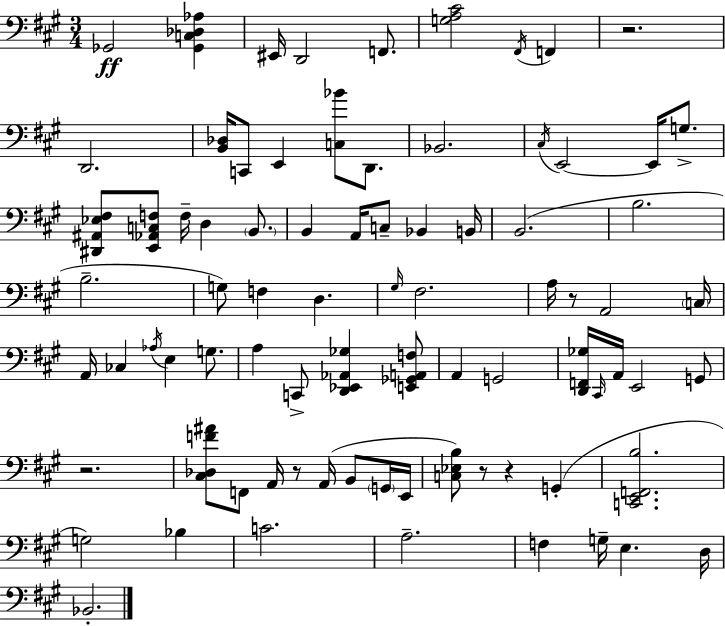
Gb2/h [Gb2,C3,Db3,Ab3]/q E#2/s D2/h F2/e. [G3,A3,C#4]/h {F#2/s} F2/q R/h. D2/h. [B2,Db3]/s C2/e E2/q [C3,Bb4]/e D2/e. Bb2/h. {C#3/s} E2/h E2/s G3/e. [D#2,A#2,Eb3,F#3]/e [E2,Ab2,C3,F3]/e F3/s D3/q B2/e. B2/q A2/s C3/e Bb2/q B2/s B2/h. B3/h. B3/h. G3/e F3/q D3/q. {G#3/s} F#3/h. A3/s R/e A2/h C3/s A2/s Cb3/q {Ab3/s} E3/q G3/e. A3/q C2/e [D2,Eb2,Ab2,Gb3]/q [E2,Gb2,A2,F3]/e A2/q G2/h [D2,F2,Gb3]/s {C#2/s} A2/s E2/h G2/e R/h. [C#3,Db3,F4,A#4]/e F2/e A2/s R/e A2/s B2/e G2/s E2/s [C3,Eb3,B3]/e R/e R/q G2/q [C2,E2,F2,B3]/h. G3/h Bb3/q C4/h. A3/h. F3/q G3/s E3/q. D3/s Bb2/h.